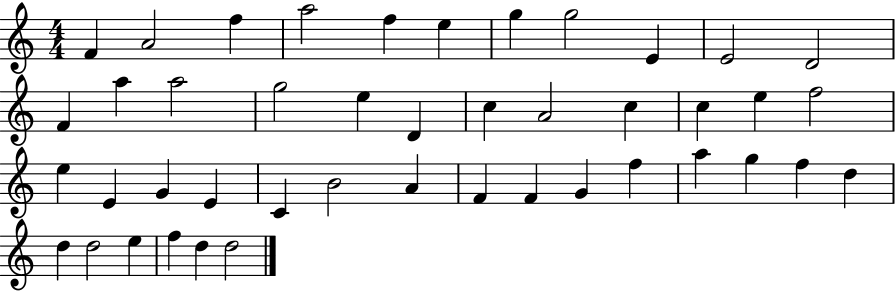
{
  \clef treble
  \numericTimeSignature
  \time 4/4
  \key c \major
  f'4 a'2 f''4 | a''2 f''4 e''4 | g''4 g''2 e'4 | e'2 d'2 | \break f'4 a''4 a''2 | g''2 e''4 d'4 | c''4 a'2 c''4 | c''4 e''4 f''2 | \break e''4 e'4 g'4 e'4 | c'4 b'2 a'4 | f'4 f'4 g'4 f''4 | a''4 g''4 f''4 d''4 | \break d''4 d''2 e''4 | f''4 d''4 d''2 | \bar "|."
}